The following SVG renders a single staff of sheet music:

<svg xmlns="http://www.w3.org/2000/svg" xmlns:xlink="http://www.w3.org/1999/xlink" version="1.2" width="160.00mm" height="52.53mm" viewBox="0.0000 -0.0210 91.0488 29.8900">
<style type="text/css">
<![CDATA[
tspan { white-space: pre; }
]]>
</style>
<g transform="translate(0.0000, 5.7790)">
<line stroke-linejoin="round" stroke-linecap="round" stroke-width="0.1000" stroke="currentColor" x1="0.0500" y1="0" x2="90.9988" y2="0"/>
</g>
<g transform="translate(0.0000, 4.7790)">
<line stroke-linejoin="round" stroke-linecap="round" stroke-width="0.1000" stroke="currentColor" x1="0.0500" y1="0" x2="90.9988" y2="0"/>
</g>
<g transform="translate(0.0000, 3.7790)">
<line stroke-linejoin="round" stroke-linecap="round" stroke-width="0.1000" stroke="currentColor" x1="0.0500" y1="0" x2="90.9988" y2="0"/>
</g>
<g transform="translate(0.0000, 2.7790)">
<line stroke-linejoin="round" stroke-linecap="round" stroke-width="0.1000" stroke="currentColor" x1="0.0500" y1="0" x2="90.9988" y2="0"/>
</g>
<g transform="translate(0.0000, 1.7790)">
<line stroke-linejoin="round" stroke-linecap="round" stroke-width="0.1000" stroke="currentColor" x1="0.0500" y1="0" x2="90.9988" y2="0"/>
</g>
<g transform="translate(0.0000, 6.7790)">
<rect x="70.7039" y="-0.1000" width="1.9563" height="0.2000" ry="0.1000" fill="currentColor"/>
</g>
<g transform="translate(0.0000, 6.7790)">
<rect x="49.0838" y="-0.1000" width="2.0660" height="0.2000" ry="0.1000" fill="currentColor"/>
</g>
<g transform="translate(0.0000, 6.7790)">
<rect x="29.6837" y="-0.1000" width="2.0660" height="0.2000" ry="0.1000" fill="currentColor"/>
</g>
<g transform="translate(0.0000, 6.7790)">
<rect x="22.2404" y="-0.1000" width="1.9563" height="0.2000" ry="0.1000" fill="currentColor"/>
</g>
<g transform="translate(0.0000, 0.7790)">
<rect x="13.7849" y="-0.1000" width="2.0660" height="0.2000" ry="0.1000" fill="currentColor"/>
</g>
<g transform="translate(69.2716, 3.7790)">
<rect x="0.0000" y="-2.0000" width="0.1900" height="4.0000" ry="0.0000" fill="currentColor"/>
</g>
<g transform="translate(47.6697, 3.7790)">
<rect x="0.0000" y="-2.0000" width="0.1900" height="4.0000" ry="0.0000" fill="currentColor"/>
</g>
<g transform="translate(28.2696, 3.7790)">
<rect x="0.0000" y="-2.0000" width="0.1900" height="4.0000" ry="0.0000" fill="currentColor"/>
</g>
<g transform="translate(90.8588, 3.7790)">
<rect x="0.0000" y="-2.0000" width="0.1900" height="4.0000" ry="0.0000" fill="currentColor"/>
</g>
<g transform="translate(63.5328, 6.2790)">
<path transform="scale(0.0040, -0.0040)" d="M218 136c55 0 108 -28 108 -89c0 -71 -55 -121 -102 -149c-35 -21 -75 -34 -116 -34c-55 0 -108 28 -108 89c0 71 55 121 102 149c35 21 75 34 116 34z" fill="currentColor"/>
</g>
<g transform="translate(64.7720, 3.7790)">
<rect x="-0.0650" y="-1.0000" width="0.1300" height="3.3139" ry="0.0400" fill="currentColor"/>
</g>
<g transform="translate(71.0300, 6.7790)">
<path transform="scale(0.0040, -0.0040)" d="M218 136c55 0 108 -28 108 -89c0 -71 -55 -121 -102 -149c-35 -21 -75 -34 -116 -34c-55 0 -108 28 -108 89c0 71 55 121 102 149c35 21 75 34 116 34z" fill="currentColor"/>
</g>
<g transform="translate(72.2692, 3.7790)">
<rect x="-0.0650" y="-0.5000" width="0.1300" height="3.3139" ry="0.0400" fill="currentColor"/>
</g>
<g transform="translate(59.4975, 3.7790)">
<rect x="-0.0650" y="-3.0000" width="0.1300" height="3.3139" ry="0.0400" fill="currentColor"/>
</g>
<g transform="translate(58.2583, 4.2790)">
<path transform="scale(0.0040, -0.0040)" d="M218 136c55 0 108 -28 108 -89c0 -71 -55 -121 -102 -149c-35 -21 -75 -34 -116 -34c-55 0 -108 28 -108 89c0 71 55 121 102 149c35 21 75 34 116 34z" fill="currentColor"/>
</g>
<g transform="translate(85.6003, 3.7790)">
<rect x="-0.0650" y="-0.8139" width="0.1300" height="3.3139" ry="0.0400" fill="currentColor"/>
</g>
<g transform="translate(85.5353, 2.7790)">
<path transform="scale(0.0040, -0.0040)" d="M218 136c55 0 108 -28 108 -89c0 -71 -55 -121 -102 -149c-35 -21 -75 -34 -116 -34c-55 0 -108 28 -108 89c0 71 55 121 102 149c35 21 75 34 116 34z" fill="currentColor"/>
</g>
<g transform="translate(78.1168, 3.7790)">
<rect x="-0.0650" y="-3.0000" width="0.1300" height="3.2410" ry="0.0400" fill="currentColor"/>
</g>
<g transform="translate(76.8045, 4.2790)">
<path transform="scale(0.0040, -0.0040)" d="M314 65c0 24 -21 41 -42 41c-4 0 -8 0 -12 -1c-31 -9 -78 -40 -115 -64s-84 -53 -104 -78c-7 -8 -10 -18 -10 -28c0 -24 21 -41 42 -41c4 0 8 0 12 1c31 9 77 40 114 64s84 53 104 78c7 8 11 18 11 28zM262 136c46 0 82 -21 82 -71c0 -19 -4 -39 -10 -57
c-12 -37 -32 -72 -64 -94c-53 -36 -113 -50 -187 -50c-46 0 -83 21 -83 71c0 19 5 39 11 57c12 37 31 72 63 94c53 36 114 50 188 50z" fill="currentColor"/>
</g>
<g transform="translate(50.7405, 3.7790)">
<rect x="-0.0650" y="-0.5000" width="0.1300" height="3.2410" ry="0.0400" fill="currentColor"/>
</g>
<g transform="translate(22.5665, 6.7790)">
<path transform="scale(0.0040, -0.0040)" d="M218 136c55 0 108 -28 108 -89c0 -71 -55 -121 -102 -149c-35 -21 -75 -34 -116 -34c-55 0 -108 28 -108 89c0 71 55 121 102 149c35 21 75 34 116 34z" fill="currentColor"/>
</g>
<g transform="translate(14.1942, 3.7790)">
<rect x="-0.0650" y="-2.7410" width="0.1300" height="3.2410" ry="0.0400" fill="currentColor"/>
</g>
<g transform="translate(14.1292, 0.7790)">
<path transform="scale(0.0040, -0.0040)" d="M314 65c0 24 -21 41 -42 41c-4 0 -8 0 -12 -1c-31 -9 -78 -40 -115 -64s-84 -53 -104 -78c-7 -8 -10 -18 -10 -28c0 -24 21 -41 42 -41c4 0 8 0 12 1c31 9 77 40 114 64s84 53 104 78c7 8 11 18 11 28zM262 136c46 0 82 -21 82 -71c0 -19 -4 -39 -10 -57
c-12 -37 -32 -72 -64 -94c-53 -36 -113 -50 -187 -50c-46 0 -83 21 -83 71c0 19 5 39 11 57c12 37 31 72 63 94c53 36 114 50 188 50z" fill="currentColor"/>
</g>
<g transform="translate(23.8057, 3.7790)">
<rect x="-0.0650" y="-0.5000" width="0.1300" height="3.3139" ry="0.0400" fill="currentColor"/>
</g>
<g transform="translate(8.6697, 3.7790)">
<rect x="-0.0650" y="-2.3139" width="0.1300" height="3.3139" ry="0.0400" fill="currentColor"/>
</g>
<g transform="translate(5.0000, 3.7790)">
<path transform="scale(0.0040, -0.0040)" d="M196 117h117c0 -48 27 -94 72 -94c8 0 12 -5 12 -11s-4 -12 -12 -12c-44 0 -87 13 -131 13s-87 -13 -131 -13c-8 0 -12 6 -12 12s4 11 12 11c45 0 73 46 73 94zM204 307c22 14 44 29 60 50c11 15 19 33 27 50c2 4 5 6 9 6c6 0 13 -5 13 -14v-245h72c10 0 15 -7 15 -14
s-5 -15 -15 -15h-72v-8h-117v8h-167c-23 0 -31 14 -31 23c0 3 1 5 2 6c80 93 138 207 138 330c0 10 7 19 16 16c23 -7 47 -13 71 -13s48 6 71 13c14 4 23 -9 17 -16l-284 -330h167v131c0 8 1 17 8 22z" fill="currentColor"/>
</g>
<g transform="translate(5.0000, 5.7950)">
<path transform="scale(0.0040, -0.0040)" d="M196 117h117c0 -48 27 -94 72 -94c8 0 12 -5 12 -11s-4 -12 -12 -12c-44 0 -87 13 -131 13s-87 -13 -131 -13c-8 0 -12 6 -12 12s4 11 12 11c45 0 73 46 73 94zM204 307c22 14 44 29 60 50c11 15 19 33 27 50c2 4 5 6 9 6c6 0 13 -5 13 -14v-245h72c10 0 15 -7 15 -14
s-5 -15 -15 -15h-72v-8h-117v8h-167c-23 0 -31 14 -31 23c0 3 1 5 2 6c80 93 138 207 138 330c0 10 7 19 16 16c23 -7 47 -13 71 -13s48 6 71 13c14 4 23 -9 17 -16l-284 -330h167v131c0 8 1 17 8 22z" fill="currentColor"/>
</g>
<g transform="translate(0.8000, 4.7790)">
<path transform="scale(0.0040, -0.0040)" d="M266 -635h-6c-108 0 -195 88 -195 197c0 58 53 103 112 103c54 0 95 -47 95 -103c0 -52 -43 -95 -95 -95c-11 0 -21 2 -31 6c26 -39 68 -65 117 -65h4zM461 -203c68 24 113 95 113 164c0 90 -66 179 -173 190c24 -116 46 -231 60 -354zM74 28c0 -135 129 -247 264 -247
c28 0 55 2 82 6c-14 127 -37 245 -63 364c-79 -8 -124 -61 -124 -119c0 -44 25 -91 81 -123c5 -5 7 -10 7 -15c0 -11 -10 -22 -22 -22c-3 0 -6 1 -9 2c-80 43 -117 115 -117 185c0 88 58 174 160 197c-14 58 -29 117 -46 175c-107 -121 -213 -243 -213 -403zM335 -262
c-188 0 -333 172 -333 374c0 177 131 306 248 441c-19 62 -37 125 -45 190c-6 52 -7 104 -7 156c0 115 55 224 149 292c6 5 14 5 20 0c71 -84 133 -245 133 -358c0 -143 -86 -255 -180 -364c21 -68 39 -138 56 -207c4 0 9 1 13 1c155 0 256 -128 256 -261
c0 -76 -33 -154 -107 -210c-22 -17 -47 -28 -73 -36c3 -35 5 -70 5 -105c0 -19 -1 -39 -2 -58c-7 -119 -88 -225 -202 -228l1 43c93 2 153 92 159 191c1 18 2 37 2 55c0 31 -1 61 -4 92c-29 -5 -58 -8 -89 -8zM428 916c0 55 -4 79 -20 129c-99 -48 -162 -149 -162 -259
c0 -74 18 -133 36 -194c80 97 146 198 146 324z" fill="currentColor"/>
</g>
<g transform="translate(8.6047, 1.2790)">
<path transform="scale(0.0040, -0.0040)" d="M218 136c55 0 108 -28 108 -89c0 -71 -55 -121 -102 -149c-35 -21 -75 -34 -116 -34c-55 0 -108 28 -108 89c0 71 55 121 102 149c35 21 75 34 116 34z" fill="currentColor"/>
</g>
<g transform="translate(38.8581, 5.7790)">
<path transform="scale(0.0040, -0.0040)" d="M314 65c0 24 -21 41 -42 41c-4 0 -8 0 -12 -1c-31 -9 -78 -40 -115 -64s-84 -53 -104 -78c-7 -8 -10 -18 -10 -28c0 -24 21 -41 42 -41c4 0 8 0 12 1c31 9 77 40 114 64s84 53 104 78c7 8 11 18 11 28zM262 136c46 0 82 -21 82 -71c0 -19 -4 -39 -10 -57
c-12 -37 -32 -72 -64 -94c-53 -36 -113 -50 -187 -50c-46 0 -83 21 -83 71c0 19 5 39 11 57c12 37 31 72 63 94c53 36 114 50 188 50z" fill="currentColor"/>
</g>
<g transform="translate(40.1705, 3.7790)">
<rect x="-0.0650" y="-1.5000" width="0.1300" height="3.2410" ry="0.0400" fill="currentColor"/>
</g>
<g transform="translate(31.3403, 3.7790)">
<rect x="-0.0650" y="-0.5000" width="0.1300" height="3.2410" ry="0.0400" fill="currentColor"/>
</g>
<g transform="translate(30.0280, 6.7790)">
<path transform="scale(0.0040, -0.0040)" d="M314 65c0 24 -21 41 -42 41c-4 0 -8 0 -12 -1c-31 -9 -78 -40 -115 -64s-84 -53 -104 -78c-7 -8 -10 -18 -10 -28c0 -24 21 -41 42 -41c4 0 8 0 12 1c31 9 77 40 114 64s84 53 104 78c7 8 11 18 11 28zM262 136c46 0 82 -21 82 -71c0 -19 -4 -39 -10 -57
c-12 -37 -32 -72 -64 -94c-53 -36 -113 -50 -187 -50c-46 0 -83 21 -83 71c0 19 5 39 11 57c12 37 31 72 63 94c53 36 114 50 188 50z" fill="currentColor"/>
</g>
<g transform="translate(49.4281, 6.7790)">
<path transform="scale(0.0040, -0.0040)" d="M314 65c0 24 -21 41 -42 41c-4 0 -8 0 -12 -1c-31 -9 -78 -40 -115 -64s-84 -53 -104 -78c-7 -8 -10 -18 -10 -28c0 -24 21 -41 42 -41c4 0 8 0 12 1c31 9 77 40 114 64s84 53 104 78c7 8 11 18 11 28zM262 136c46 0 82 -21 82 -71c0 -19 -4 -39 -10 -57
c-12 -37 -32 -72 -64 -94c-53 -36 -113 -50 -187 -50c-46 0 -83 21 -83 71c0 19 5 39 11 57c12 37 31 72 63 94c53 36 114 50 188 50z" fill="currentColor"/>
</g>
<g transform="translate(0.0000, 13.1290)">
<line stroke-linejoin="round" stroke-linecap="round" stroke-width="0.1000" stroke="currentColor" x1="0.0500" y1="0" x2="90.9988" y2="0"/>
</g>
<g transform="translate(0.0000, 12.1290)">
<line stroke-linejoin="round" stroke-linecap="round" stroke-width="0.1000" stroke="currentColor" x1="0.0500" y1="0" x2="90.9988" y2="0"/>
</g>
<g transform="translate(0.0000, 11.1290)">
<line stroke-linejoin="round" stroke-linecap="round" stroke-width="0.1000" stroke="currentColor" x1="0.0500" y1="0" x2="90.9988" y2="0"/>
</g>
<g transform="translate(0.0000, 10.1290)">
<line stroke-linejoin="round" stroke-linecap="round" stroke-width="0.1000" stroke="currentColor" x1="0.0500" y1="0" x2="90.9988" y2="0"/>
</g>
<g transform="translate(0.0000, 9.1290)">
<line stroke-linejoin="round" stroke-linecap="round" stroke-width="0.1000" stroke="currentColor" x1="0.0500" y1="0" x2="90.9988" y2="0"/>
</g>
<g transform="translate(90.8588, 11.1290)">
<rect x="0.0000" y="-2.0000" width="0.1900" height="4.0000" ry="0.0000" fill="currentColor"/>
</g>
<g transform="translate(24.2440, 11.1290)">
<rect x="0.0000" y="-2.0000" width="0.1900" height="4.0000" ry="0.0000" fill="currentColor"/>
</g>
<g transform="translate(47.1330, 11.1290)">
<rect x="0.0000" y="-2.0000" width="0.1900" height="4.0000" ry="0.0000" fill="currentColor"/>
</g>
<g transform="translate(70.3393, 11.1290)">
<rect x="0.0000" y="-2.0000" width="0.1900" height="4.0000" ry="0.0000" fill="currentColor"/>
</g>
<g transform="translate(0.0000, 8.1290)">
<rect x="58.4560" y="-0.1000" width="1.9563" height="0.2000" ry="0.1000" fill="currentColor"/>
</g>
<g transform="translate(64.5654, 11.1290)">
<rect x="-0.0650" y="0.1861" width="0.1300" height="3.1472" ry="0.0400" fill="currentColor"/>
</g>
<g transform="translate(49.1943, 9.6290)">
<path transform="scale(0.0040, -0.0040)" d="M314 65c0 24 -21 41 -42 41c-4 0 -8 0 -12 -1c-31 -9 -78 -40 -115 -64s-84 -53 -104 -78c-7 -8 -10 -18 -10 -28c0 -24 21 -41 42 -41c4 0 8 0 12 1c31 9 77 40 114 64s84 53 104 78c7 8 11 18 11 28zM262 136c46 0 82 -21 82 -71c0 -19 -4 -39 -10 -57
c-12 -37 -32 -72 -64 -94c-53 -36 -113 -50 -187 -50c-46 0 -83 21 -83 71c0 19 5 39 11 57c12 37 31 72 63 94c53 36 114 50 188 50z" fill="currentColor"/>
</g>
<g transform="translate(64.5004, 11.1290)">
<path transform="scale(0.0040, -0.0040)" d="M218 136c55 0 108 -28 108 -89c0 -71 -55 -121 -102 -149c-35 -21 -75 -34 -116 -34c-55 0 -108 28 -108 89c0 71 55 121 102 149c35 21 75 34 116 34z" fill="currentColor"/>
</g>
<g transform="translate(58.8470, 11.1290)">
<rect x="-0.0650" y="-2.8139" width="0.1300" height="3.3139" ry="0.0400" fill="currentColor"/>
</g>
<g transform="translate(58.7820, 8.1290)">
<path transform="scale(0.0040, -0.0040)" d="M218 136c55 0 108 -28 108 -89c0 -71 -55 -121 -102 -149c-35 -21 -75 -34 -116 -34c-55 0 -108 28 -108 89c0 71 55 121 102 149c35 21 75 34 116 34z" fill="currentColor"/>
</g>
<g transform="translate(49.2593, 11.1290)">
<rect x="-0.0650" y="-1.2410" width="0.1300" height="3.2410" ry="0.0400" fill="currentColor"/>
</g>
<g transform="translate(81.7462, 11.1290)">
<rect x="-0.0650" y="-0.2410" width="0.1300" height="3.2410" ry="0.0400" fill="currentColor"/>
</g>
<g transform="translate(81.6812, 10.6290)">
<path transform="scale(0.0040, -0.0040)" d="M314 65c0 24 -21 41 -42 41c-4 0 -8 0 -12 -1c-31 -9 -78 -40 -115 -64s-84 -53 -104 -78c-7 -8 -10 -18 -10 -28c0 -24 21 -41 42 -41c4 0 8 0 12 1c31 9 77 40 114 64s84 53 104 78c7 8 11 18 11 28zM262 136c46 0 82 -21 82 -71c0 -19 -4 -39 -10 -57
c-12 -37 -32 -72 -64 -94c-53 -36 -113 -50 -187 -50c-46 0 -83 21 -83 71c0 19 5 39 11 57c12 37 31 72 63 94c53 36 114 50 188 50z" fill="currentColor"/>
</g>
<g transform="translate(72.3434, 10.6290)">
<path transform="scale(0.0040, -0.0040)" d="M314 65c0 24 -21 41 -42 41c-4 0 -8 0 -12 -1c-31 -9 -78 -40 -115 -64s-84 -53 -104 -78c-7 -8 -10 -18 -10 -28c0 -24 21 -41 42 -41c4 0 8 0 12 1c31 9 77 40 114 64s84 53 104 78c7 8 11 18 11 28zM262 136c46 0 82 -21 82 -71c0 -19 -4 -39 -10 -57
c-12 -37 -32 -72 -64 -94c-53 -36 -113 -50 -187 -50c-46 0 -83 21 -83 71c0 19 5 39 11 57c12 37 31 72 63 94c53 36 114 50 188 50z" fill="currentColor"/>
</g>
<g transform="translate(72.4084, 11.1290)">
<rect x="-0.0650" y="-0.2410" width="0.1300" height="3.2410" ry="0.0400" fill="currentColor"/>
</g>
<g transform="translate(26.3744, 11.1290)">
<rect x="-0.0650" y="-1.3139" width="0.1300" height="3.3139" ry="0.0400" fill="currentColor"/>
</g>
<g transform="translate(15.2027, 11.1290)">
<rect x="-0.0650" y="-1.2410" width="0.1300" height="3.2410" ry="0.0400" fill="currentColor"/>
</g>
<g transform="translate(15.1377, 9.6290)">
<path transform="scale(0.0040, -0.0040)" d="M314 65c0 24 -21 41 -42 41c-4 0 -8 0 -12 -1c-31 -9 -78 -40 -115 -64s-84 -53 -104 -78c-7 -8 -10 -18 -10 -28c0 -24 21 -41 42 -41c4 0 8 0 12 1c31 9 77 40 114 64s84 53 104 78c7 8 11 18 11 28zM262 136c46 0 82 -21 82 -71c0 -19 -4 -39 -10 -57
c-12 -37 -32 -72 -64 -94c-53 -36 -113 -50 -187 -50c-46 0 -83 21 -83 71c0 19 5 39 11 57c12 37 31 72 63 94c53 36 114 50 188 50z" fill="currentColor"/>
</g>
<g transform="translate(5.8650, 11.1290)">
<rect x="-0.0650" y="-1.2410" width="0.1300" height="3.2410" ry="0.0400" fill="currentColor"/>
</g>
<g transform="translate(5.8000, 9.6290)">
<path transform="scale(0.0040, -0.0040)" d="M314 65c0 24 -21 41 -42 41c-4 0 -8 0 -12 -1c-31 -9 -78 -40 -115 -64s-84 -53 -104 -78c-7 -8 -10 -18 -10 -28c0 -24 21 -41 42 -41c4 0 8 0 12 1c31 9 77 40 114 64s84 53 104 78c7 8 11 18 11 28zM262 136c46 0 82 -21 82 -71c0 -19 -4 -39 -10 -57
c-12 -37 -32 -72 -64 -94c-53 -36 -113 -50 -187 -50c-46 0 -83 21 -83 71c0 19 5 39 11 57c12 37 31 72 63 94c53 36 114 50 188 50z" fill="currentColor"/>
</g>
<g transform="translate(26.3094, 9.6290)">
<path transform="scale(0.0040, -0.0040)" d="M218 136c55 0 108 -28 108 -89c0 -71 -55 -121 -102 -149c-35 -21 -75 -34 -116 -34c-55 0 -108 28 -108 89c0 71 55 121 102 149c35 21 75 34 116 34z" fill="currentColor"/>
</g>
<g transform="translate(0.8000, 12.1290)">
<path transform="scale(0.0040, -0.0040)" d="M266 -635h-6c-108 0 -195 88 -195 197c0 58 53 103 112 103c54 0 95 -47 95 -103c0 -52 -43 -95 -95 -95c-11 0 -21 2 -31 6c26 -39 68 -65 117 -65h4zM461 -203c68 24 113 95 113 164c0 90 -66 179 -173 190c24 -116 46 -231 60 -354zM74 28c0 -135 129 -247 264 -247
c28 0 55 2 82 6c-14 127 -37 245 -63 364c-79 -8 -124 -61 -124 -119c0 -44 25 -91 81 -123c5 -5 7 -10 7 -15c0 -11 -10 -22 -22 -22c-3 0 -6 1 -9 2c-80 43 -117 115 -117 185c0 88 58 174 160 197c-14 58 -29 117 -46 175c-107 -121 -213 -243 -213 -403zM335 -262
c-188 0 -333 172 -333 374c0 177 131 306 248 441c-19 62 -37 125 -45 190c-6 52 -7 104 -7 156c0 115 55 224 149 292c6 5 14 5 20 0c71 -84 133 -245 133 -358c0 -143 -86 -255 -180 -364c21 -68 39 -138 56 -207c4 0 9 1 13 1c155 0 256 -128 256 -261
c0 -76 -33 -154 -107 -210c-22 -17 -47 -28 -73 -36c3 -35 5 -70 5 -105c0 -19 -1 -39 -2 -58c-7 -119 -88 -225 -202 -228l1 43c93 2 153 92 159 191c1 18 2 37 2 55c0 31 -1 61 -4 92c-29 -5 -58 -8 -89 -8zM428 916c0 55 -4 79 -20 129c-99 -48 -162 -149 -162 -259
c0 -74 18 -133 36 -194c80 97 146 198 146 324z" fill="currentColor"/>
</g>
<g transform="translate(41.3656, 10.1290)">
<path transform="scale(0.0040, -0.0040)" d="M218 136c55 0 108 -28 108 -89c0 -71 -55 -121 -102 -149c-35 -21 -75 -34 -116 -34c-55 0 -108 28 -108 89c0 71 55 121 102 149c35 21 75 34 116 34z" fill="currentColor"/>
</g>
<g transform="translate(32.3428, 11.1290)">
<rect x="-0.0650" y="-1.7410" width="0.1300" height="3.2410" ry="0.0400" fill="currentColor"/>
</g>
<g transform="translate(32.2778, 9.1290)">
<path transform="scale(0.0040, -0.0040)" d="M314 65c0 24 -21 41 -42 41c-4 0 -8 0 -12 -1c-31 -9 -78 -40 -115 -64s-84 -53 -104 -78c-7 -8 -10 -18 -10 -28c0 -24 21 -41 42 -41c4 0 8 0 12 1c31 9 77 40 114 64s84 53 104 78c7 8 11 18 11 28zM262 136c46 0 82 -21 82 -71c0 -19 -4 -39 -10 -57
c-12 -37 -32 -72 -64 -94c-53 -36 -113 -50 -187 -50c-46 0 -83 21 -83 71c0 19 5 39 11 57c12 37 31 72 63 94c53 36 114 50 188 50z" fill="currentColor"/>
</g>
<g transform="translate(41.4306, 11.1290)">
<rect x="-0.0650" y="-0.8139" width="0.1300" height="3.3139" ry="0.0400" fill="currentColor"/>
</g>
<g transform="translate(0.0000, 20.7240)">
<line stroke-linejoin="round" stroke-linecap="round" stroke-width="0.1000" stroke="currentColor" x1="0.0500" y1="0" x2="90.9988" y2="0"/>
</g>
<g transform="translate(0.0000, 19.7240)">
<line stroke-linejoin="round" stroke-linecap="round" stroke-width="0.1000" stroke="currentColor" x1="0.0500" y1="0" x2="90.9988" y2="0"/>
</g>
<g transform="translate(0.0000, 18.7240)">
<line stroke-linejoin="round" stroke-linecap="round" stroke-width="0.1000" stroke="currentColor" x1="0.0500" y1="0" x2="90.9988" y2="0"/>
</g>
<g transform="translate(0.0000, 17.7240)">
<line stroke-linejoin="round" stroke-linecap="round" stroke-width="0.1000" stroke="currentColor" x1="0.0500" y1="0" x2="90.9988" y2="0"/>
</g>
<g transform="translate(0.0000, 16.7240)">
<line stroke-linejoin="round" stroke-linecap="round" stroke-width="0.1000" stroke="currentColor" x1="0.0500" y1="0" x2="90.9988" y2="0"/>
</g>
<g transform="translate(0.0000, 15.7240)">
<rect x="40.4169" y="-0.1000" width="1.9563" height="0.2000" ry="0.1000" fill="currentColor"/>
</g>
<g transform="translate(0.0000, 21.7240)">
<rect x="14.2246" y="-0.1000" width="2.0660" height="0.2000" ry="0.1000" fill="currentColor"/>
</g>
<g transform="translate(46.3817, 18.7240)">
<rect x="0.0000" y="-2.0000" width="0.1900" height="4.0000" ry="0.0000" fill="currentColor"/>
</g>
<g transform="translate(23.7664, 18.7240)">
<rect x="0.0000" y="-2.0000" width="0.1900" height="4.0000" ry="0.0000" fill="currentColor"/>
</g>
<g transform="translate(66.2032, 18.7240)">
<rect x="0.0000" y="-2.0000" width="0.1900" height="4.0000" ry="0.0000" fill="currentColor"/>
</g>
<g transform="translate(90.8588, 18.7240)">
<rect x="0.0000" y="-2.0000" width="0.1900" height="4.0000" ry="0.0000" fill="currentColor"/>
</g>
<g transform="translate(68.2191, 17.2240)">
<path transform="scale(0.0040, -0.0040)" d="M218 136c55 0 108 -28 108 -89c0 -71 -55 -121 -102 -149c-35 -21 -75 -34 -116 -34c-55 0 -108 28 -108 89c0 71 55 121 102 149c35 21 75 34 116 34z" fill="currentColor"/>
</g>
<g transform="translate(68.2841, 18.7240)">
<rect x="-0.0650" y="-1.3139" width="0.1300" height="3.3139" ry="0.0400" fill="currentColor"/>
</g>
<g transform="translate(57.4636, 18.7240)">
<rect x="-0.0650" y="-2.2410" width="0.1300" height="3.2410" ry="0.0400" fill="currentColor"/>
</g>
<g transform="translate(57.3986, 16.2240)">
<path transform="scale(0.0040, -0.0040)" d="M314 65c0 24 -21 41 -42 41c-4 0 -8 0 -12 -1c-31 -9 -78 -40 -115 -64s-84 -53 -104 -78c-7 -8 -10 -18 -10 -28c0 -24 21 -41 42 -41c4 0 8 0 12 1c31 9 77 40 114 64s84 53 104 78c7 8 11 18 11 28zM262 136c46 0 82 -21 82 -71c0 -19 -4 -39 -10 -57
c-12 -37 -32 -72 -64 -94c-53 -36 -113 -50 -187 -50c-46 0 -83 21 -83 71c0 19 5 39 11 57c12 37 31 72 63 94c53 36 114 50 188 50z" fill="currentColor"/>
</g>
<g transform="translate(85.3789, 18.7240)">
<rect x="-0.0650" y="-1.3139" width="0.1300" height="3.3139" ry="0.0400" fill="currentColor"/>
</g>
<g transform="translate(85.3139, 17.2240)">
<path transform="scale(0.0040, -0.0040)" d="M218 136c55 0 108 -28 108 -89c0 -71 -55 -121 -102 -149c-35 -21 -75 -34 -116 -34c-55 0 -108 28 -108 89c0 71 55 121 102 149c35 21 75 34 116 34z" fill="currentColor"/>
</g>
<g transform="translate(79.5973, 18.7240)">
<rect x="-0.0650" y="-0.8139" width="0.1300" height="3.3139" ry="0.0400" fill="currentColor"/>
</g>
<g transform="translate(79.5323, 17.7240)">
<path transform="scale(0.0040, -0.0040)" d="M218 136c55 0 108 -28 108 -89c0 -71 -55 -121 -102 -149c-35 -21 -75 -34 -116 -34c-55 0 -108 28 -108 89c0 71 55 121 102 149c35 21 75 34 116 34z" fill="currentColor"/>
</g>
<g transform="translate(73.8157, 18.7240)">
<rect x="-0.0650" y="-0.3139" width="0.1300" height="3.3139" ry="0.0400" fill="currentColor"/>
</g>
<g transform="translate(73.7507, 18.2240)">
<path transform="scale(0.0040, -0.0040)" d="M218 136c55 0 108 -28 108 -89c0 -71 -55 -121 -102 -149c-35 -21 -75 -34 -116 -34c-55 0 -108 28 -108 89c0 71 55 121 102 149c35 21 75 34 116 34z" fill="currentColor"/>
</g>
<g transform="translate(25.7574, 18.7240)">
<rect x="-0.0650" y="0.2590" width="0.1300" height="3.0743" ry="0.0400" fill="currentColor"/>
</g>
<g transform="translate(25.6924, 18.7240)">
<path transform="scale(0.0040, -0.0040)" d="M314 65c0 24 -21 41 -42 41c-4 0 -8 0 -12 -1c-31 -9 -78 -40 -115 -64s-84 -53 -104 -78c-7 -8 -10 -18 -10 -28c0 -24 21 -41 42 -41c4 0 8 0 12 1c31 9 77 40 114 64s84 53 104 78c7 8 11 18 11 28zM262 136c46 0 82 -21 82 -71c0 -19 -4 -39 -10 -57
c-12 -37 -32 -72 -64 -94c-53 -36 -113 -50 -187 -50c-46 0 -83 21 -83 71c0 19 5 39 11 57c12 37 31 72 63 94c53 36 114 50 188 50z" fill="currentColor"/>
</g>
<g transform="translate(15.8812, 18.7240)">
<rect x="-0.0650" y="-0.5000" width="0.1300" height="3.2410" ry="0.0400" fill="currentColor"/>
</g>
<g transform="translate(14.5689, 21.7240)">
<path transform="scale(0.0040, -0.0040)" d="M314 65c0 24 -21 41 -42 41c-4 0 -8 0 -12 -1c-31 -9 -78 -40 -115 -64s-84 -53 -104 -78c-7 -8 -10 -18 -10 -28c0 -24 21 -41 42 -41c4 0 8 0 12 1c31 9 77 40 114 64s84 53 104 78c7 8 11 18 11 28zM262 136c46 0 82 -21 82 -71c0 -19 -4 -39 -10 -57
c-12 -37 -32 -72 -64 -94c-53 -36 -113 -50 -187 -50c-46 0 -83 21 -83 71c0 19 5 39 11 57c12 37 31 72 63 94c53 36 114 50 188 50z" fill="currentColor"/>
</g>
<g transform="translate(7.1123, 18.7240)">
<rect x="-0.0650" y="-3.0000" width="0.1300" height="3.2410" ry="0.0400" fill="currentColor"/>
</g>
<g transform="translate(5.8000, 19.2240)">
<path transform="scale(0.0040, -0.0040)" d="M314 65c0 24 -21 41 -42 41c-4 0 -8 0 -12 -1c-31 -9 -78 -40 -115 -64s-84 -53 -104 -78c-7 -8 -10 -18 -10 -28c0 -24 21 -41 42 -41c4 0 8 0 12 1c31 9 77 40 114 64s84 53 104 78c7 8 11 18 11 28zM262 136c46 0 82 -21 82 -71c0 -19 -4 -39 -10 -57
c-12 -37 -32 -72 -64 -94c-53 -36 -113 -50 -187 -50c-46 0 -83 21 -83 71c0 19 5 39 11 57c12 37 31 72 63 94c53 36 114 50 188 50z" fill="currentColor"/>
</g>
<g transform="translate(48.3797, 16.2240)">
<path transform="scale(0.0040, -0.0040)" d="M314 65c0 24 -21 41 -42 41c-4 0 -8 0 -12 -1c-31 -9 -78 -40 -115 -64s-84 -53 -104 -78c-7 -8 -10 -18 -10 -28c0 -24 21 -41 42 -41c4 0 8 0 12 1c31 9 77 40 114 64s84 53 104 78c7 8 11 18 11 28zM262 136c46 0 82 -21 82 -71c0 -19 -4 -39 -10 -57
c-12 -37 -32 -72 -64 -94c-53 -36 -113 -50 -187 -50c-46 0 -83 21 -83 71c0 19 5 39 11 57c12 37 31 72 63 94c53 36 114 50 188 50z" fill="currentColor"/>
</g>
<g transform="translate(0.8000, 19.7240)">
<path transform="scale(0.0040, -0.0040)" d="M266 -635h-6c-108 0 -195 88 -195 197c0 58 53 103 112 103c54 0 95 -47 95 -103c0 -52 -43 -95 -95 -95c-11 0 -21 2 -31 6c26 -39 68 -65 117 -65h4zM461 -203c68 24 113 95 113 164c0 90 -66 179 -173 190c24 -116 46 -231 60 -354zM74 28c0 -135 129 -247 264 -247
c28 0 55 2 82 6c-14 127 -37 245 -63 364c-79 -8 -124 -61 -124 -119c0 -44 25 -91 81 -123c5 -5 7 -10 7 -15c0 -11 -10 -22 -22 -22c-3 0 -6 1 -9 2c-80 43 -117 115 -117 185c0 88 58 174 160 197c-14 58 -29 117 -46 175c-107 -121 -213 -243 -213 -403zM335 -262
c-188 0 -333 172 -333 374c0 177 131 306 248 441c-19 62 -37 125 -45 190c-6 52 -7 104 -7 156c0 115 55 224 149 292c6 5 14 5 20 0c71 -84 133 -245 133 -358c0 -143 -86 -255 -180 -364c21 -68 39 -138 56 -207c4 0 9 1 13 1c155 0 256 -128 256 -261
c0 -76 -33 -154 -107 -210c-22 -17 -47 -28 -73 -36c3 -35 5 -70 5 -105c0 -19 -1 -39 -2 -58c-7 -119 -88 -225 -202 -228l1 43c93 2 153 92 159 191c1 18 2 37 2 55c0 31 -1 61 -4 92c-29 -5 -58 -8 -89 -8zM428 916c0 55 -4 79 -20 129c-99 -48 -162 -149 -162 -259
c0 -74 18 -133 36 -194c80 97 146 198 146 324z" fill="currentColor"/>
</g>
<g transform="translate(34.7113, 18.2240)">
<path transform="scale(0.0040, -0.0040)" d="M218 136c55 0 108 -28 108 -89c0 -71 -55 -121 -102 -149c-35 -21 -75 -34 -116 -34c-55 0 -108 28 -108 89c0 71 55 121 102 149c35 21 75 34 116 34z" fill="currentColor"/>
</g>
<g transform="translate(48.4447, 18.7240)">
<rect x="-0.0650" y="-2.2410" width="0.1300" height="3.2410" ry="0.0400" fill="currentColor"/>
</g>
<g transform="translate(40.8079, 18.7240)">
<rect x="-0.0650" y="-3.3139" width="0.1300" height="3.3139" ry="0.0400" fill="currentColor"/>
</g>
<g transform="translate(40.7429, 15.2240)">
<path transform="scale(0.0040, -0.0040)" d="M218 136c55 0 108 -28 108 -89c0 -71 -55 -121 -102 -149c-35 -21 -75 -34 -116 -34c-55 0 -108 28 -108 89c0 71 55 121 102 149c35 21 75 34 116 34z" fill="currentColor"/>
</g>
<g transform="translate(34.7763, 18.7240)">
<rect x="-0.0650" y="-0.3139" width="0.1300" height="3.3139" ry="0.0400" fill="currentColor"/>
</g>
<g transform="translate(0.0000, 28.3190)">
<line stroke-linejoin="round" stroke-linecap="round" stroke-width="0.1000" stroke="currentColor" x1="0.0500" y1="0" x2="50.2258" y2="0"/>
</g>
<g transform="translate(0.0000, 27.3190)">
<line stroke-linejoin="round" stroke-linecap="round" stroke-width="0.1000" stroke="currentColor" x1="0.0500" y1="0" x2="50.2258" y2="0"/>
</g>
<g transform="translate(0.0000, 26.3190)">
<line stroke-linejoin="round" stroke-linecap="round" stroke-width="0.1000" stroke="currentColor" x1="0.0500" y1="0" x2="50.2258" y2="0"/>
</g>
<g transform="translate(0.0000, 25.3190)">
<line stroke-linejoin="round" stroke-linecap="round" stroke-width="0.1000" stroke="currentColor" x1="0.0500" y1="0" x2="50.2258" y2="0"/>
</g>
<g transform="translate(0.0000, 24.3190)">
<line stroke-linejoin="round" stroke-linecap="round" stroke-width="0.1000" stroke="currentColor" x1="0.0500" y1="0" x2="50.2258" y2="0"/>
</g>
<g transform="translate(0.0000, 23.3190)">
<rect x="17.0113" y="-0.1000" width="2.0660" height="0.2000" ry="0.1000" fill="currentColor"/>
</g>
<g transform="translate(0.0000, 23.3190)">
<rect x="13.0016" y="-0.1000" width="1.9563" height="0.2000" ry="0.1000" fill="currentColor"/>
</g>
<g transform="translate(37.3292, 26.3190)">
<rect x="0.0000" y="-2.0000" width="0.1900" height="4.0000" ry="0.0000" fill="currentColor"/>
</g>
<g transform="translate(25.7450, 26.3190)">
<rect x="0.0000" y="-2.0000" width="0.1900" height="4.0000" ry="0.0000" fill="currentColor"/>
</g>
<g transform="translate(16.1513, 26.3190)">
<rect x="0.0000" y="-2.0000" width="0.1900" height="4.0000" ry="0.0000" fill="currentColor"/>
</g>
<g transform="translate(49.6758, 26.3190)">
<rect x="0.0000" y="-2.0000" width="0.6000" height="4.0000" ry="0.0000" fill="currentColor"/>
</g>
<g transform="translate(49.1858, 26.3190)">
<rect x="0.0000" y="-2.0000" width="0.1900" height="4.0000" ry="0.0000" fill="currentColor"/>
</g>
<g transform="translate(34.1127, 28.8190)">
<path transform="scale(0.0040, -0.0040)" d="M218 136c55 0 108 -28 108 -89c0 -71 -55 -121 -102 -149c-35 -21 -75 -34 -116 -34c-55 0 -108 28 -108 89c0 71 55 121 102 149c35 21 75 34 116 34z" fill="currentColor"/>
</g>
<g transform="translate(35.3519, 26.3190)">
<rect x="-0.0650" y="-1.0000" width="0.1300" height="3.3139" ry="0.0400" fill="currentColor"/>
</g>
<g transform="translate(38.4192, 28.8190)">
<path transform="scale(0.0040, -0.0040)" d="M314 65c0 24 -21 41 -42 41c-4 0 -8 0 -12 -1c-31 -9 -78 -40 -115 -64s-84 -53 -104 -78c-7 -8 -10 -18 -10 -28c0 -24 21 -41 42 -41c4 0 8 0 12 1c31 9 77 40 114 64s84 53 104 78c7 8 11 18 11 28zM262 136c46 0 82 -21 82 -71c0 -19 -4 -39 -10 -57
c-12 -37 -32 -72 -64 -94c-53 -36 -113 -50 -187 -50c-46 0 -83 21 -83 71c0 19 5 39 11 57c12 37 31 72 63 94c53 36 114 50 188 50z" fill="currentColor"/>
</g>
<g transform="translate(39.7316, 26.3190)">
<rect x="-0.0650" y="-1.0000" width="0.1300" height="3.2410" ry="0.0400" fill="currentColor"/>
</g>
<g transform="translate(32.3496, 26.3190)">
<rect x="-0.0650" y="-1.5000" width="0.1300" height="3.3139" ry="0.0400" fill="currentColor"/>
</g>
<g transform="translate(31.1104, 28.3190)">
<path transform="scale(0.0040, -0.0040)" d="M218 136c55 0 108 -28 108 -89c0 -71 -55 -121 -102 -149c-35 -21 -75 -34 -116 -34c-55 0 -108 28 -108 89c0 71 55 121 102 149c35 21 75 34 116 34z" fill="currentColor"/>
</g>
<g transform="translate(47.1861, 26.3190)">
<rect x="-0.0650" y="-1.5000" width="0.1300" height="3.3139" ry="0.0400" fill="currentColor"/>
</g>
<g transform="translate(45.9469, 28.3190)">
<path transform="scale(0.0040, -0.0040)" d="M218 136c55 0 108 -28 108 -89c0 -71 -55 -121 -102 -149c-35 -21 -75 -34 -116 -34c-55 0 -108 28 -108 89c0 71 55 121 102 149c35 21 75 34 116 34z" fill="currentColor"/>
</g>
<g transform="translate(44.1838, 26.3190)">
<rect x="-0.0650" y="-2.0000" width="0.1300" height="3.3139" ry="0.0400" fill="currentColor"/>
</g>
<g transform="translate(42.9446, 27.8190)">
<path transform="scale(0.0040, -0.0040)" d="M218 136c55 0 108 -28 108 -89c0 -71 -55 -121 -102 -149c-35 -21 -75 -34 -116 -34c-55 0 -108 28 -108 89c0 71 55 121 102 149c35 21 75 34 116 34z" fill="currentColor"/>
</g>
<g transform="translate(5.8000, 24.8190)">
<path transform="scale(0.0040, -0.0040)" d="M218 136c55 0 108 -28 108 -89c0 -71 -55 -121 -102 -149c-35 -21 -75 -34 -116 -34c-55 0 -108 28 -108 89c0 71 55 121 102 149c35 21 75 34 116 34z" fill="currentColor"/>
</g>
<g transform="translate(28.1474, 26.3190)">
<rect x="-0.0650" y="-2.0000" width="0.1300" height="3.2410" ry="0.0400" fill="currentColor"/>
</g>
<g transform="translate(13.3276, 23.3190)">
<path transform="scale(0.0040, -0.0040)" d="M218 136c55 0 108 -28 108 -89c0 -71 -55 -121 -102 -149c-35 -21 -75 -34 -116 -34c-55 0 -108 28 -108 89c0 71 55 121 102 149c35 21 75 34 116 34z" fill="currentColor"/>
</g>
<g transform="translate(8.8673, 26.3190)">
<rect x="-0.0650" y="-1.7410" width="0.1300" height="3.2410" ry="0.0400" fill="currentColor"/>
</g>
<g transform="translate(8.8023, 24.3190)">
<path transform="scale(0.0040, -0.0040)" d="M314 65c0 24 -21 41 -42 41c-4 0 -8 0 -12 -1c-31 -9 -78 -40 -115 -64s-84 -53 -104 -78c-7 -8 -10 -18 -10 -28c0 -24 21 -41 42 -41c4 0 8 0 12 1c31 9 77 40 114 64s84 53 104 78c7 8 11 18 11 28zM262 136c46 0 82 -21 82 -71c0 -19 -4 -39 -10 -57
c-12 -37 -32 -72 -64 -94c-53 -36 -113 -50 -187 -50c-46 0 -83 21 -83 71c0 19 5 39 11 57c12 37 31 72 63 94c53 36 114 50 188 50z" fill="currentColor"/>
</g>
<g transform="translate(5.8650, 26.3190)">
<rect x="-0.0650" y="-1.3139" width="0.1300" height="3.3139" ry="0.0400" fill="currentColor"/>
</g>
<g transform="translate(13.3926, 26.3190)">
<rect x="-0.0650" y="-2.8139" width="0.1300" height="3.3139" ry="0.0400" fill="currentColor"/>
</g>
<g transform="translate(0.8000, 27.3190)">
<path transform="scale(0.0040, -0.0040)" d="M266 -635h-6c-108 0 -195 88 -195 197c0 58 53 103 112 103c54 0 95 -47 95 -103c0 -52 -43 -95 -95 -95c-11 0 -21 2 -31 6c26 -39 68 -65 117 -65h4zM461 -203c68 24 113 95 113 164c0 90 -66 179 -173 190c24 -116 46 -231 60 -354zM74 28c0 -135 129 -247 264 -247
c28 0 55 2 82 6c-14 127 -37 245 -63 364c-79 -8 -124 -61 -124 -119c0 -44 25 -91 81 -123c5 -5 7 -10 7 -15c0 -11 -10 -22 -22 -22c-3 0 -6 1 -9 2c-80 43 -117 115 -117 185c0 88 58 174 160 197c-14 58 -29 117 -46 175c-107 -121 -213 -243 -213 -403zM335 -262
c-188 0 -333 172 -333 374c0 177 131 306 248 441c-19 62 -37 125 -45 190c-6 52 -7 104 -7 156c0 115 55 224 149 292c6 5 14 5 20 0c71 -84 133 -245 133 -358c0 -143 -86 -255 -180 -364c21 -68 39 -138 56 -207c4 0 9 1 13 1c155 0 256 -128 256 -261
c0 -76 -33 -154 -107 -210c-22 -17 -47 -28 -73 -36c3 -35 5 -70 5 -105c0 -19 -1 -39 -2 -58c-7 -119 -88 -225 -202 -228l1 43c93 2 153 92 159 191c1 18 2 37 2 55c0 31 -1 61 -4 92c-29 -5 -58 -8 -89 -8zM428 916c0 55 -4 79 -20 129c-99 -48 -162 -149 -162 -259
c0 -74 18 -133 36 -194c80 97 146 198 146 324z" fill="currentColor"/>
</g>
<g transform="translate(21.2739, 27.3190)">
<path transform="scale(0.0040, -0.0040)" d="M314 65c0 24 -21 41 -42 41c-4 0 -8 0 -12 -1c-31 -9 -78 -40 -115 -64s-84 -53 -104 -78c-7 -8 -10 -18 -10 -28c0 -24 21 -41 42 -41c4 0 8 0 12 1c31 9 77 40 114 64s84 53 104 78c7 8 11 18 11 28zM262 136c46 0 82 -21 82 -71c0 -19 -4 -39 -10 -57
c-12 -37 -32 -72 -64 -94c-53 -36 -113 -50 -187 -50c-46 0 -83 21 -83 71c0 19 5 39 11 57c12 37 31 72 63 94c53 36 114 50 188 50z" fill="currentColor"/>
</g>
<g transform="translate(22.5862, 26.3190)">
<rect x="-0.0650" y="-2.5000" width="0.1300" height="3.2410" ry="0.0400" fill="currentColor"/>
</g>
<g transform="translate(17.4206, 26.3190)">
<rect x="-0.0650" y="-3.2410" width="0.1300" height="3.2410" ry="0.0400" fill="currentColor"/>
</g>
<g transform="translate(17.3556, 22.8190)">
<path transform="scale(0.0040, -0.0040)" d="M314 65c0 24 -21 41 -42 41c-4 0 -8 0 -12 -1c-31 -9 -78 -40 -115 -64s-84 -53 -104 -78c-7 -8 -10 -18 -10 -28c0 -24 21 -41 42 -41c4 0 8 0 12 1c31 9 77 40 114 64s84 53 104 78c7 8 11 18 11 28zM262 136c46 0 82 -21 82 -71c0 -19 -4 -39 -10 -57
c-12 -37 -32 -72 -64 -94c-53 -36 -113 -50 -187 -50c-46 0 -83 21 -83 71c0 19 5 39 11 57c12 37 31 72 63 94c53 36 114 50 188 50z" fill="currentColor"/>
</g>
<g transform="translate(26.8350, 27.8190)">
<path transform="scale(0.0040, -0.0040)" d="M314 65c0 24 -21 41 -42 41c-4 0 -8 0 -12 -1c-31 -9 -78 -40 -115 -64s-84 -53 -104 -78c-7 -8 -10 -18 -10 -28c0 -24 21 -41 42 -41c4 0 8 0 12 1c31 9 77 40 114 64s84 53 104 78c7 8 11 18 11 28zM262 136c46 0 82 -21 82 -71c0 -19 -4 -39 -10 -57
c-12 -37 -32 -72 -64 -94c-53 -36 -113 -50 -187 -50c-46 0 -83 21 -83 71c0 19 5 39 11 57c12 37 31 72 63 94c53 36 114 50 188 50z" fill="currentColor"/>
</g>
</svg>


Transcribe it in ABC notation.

X:1
T:
M:4/4
L:1/8
K:C
g2 a4 C2 | C4 E4 | C4 A2 D2 | C2 A4 d2 |
e4 e4 | e2 f4 d2 | e4 a2 B2 | c4 c4 |
A4 C4 | B4 c2 b2 | g4 g4 | e2 c2 d2 e2 |
e2 f4 a2 | b4 G4 | F4 E2 D2 | D4 F2 E2 |]